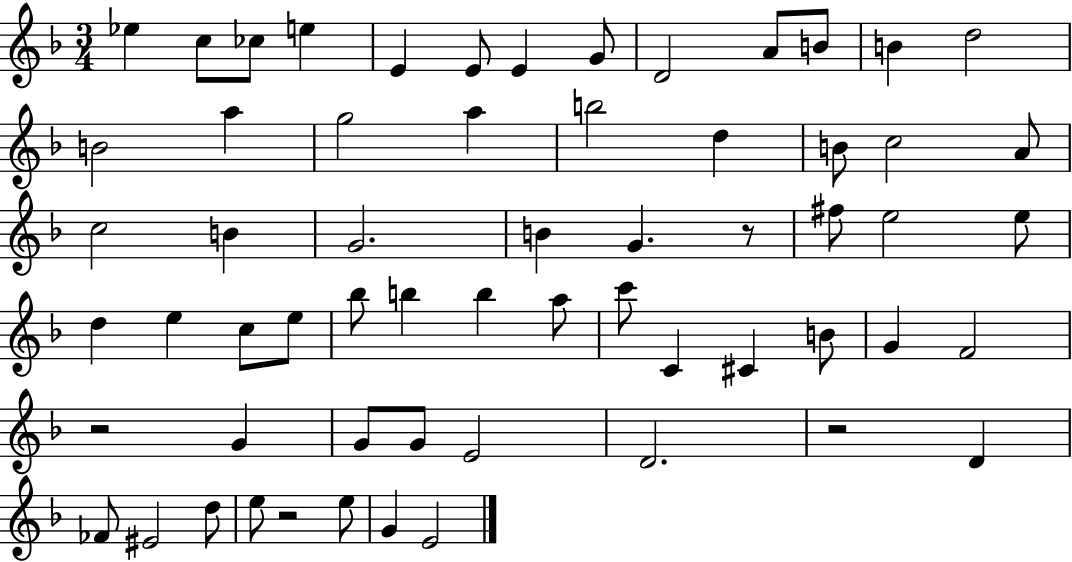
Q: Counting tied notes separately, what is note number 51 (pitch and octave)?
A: Fb4